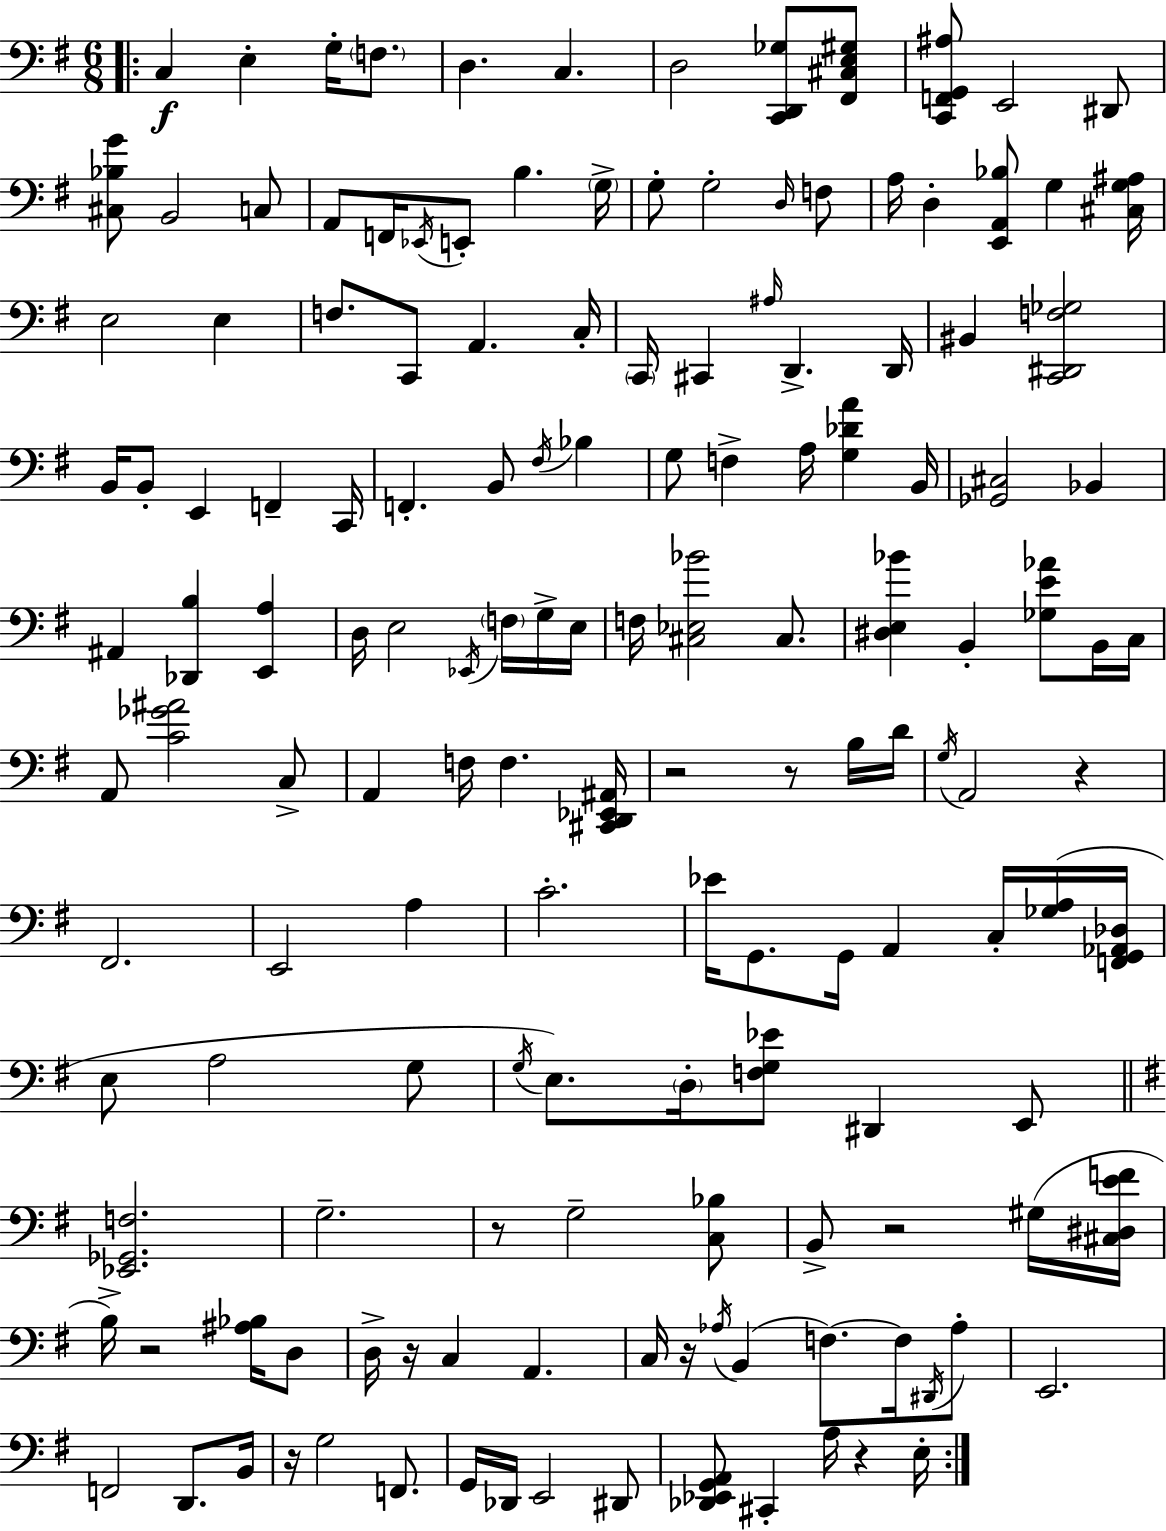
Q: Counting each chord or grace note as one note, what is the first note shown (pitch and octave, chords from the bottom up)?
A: C3